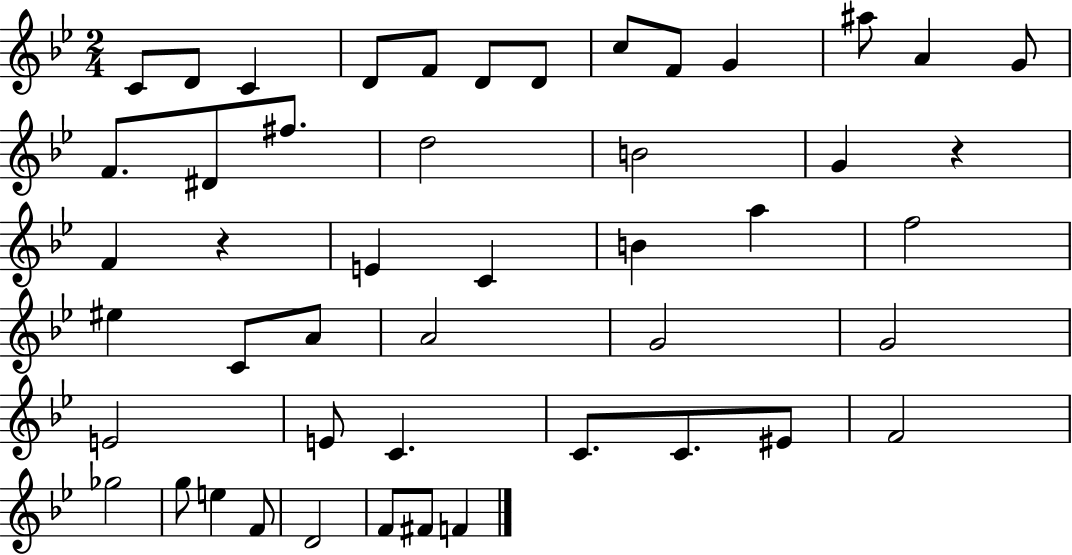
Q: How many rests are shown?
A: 2